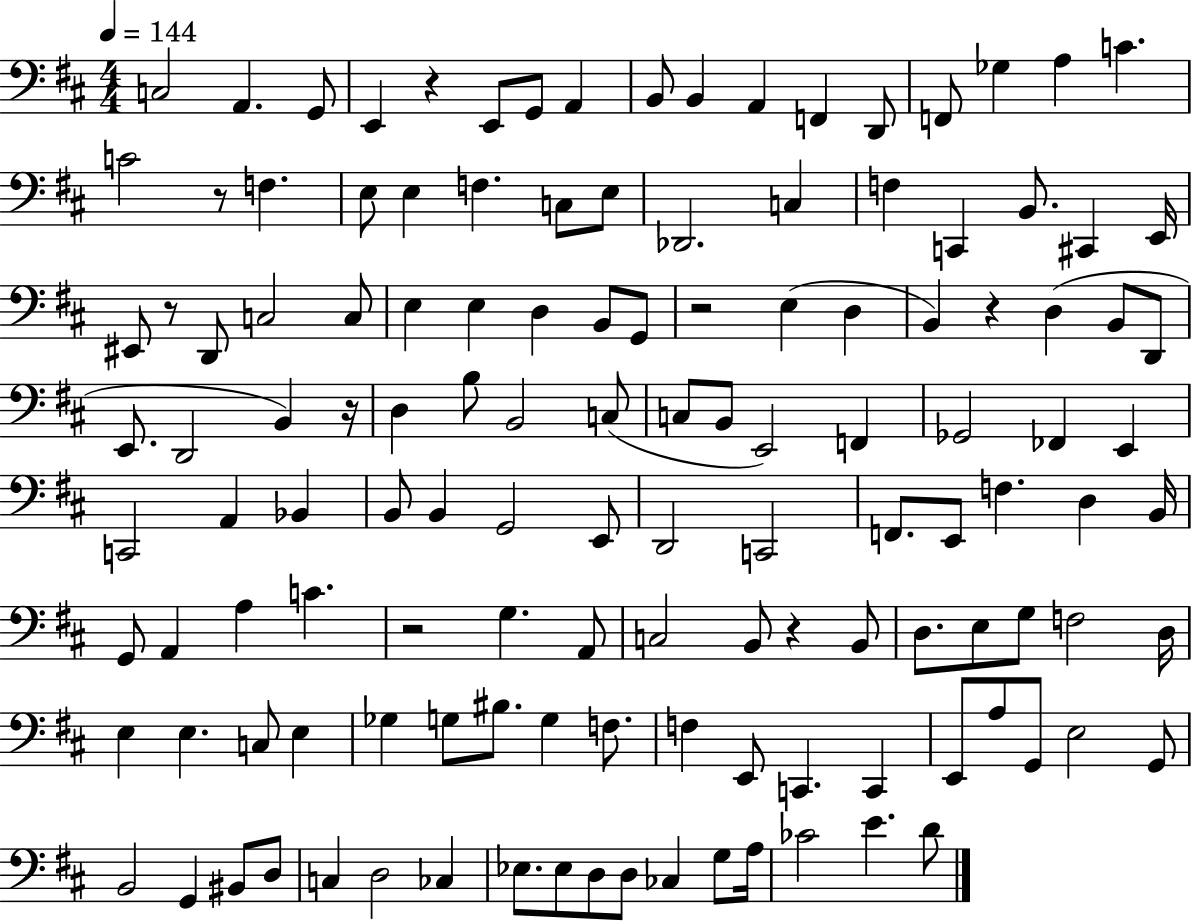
X:1
T:
M:4/4
L:1/8
Q:1/4=144
K:D clef=bass
=C,4 A,,3 G,, | E,,2 z2 E,, G,, A,,2 | B,, B,,2 A,,2 =F,,2 D,, | =F,, _G,2 A,2 =C3 |
=C4 z =F,3 | E, E,2 =F,3 =C, E, | _D,,6 =C,2 | =F,2 =C,,2 B,,3/2 ^C,,2 E,,/2 |
^E,, z D,, =C,4 =C, | E,2 E,2 D,2 B,, G,, | z4 (E,2 D,2 | B,,2) z2 (D,2 B,, D,, |
E,,3/2 D,,4 B,,2) z/2 | D,2 B, B,,4 (=C, | =C, B,, E,,4) =F,,2 | _G,,4 _F,,2 E,,2 |
=C,,4 A,,2 _B,,2 | B,, B,,2 G,,4 E,, | D,,4 =C,,4 | =F,,3/2 E,, =F,3 D,2 B,,/2 |
G,, A,,2 A,2 =C3 | z4 G,3 A,, | =C,4 B,, z2 B,, | D,3/2 E, G, =F,4 D,/2 |
E,2 E,3 =C, E,2 | _G,2 =G, ^B,3/2 =G,2 =F,3/2 | =F,2 E,, =C,,3 =C,,2 | E,, A, G,, E,4 G,, |
B,,4 G,,2 ^B,, D, | =C,2 D,4 _C,2 | _E,3/2 _E, D, D, _C,2 G, A,/2 | _C4 E3 D |]